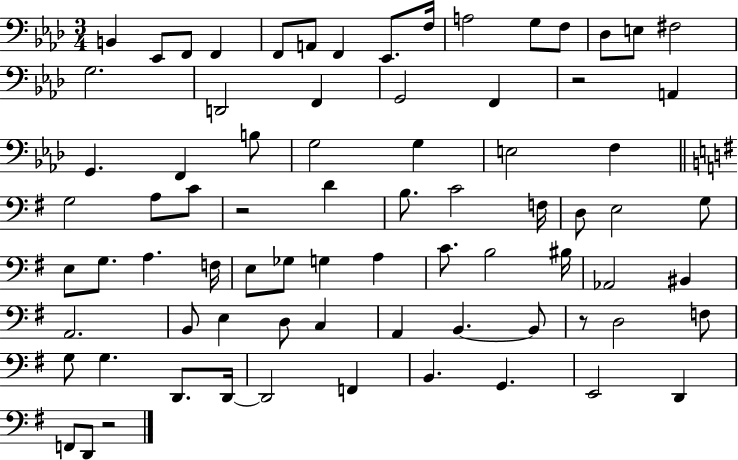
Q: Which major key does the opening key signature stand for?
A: Ab major